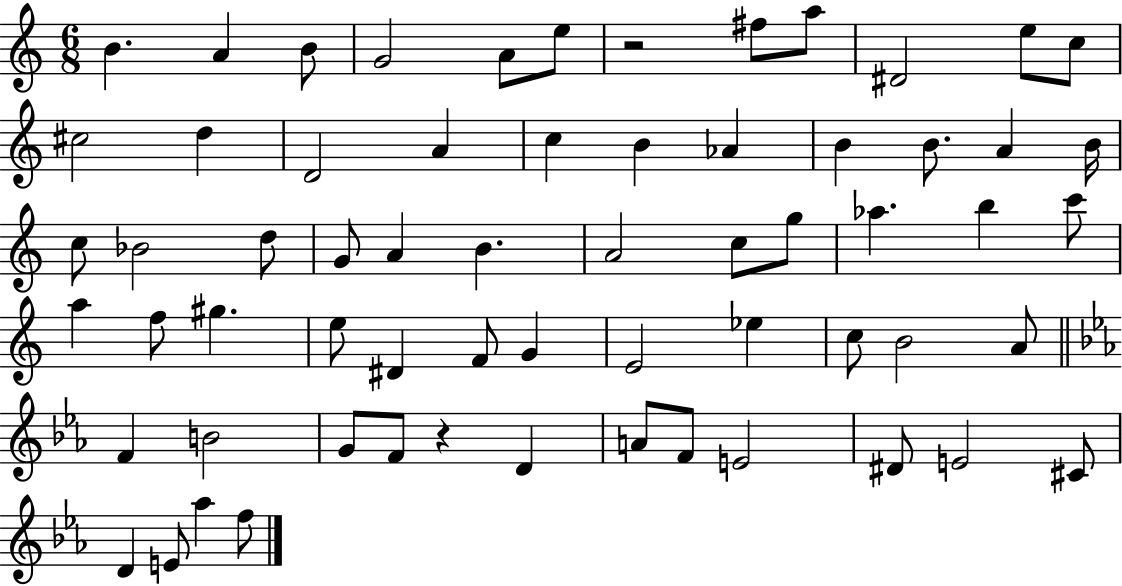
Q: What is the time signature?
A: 6/8